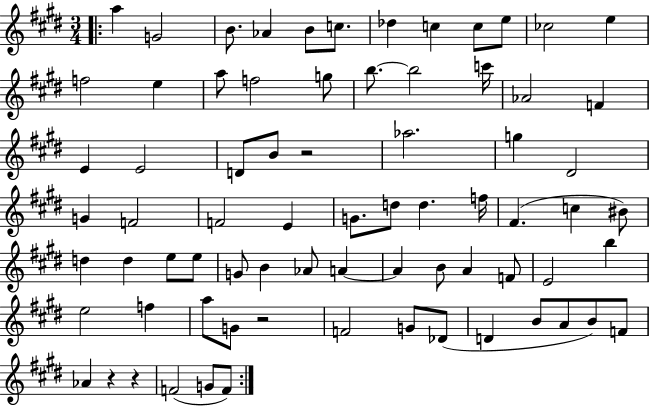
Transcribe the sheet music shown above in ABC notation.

X:1
T:
M:3/4
L:1/8
K:E
|: a2 =G4 | B3/2 _A2 B =c3/2 | _d2 =c2 =c e | _c4 e2 |
=f4 e2 | a =f4 =g | b3/2- b4 =c'/2 | _A4 =F2 |
E2 E4 | =D B z4 | _a6 | =g2 D4 |
=G2 =F4 | =F4 E2 | =G3/2 =d =d3 =f/2 | (F3 =c2 ^B) |
=d2 =d2 e e | =G B2 _A =A2- | A2 B A2 =F | E4 b2 |
e4 =f2 | a =G z4 | =F4 =G (_D | =D2 B A B) =F |
_A2 z2 z2 | (=F4 =G =F) :|